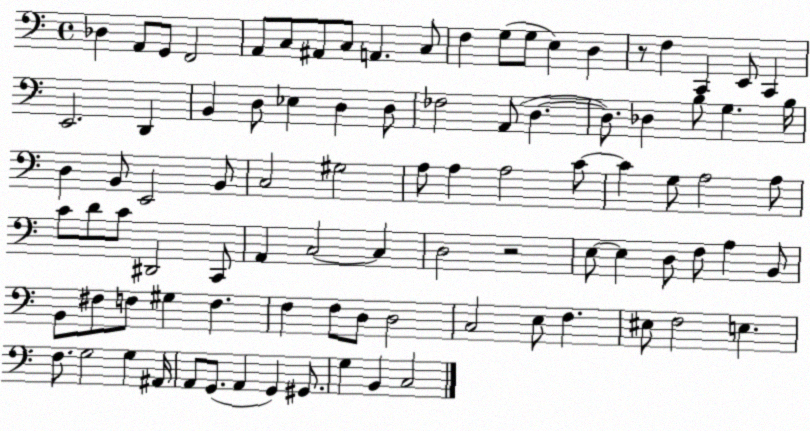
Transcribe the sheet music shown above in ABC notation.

X:1
T:
M:C
L:1/8
K:C clef=bass
_D,2 A,, G,, F,,4 | A,, C, ^A,, C, =A,,3 C, | F,2 (G, G, E,2) D,2 | z F,2 C,,2 E,, C,,2 |
E,,6 D,,2 | B,,2 D, _E,2 D,2 D, | _F,4 (A,, D,3- | D,3/2) _D,2 B, G,3 B,/2 |
D,2 B,, E,,4 B,, | C,4 ^G,4 | A, A,2 A,4 C- | C2 G, A,4 A, |
C D C ^D,,4 C,, | A,,2 C,4- C,2 | D,4 z4 | E,- E,2 D, F, A,2 B,, |
B,, ^F, =F, ^G,2 =F,3 | F,2 F, D, D,4 | C,4 E, F,3 | ^E, F,4 =E,3 |
F,3/2 G,4 G,2 ^A,,/2 | A,, (G,,3/2 A,,2 G,,2) ^G,,3/2 | G,2 B,,2 C,4 |]